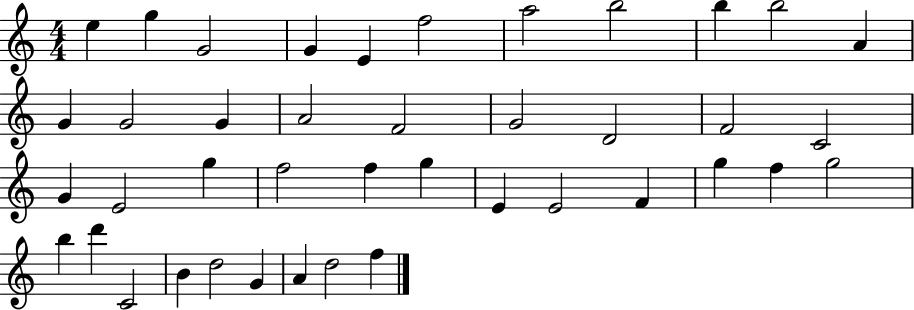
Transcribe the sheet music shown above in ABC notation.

X:1
T:
M:4/4
L:1/8
K:C
e2 g2 G4 | G2 E2 f4 | a4 b4 | b2 b4 A2 |
G2 G4 G2 | A4 F4 | G4 D4 | F4 C4 |
G2 E4 g2 | f4 f2 g2 | E2 E4 F2 | g2 f2 g4 |
b2 d'2 C4 | B2 d4 G2 | A2 d4 f2 |]